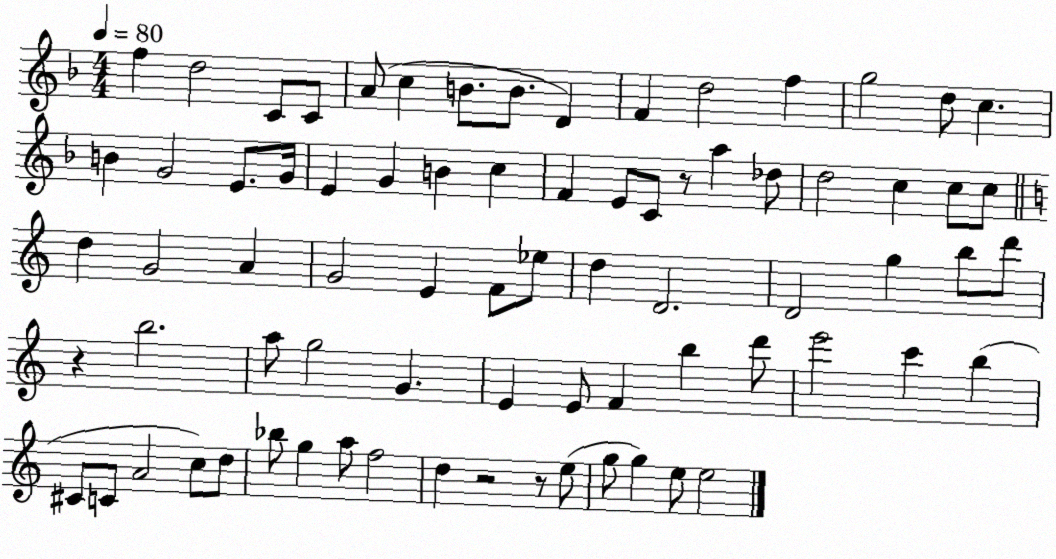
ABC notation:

X:1
T:
M:4/4
L:1/8
Q:1/4=80
K:F
f2 d4 C C | (A c2 =B3/2 =B3/2 D2) | F2 d4 f2 | g4 d c3 |
=B2 G4 E3/2 G/2 | E2 G2 =B2 c2 | F2 E C z a2 _d | d4 c2 c c ||
K:C
d2 G4 A2 | G4 E2 F _e | d2 D6 | D4 g2 b d' |
z2 b6 | a g4 G3 | E2 E F2 b2 d' | e'4 c'2 (b2 |
^C =C A4 =c) d | _b g2 a f4 | d2 z4 z (e | g g2) e e4 |]